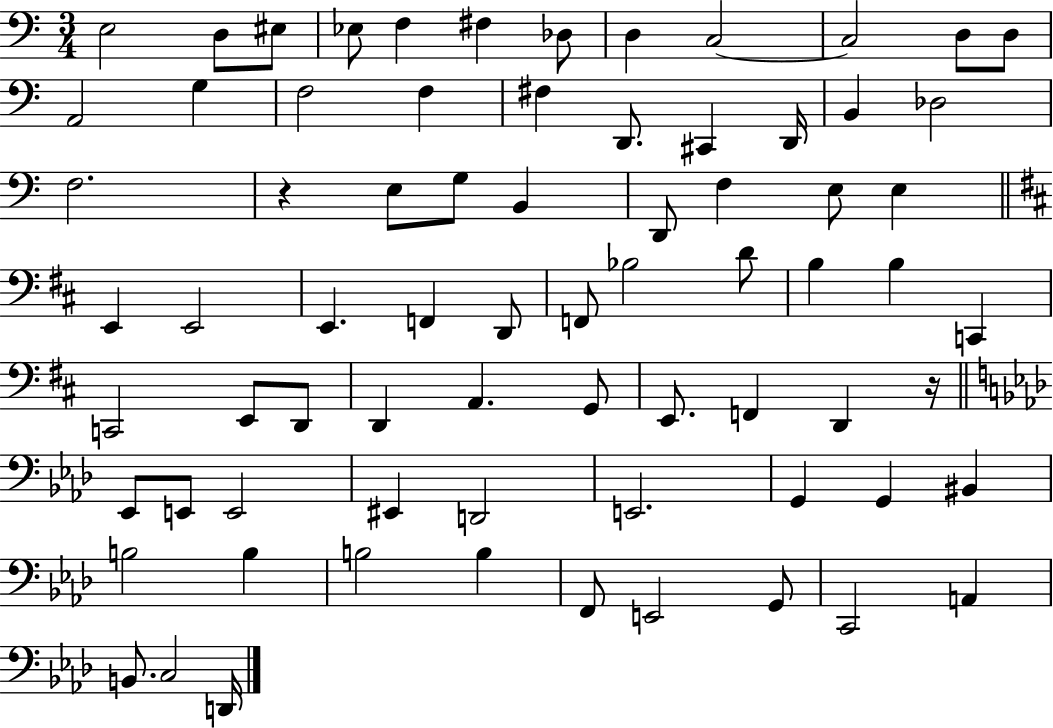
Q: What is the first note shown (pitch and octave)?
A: E3